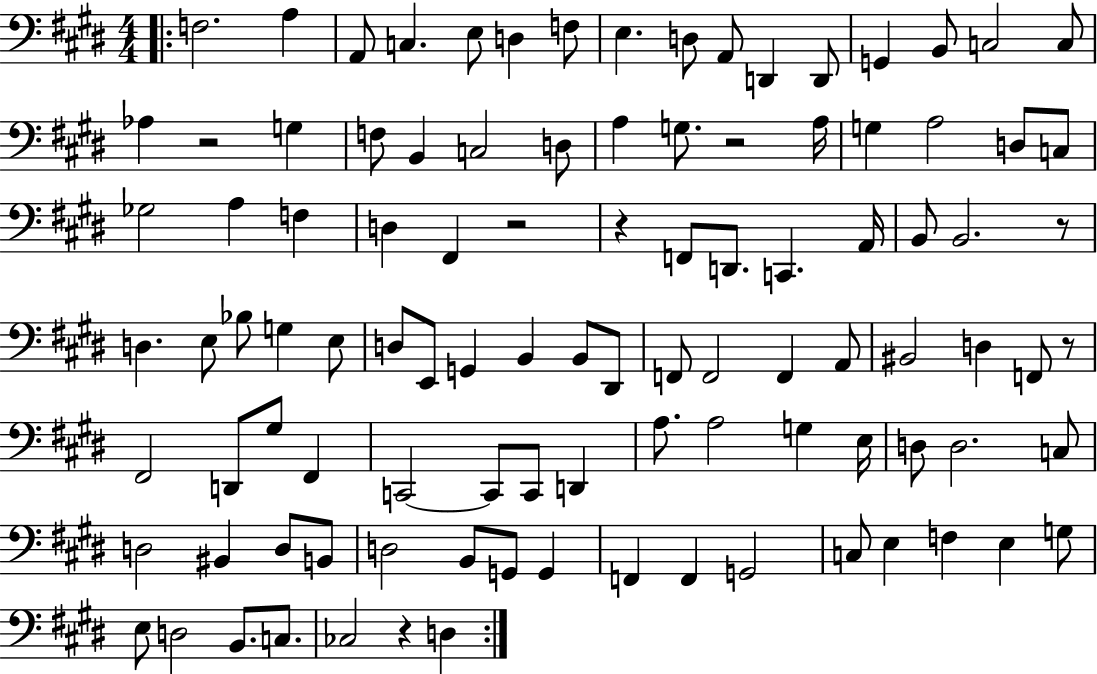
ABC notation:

X:1
T:
M:4/4
L:1/8
K:E clef=bass
|: =F,6 A,2 | A,, =C,3 E, =D,2 =F, | E,3 =D, A,, =D,,2 =D,, | =G,,2 B,, =C,4 =C, |
_A,2 z4 =G,2 | =F, B,,2 =C,4 =D, | A,2 =G,3/2 z4 A,/2 | =G,2 A,4 =D, =C, |
_G,4 A,2 =F,2 | =D,2 F,,2 z4 | z2 =F,, =D,,3/2 =C,,3 A,,/2 | B,, B,,6 z |
=D,3 E, _B, =G,2 E, | =D, E,, =G,,2 B,,2 B,, ^D,, | =F,, =F,,4 =F,,2 A,, | ^B,,4 =D,2 =F,, z |
F,,4 =D,, G, F,,2 | =C,,4- =C,, =C,, =D,,2 | A,3/2 A,4 =G,2 E,/2 | =D, =D,6 =C, |
=D,4 ^B,,2 =D, =B,, | =D,4 B,, =G,, =G,,2 | =F,,2 =F,,2 =G,,4 | =C, E,2 =F,2 E,2 =G, |
E, =D,4 B,,3/2 =C,3/2 | _C,4 z2 =D,2 :|